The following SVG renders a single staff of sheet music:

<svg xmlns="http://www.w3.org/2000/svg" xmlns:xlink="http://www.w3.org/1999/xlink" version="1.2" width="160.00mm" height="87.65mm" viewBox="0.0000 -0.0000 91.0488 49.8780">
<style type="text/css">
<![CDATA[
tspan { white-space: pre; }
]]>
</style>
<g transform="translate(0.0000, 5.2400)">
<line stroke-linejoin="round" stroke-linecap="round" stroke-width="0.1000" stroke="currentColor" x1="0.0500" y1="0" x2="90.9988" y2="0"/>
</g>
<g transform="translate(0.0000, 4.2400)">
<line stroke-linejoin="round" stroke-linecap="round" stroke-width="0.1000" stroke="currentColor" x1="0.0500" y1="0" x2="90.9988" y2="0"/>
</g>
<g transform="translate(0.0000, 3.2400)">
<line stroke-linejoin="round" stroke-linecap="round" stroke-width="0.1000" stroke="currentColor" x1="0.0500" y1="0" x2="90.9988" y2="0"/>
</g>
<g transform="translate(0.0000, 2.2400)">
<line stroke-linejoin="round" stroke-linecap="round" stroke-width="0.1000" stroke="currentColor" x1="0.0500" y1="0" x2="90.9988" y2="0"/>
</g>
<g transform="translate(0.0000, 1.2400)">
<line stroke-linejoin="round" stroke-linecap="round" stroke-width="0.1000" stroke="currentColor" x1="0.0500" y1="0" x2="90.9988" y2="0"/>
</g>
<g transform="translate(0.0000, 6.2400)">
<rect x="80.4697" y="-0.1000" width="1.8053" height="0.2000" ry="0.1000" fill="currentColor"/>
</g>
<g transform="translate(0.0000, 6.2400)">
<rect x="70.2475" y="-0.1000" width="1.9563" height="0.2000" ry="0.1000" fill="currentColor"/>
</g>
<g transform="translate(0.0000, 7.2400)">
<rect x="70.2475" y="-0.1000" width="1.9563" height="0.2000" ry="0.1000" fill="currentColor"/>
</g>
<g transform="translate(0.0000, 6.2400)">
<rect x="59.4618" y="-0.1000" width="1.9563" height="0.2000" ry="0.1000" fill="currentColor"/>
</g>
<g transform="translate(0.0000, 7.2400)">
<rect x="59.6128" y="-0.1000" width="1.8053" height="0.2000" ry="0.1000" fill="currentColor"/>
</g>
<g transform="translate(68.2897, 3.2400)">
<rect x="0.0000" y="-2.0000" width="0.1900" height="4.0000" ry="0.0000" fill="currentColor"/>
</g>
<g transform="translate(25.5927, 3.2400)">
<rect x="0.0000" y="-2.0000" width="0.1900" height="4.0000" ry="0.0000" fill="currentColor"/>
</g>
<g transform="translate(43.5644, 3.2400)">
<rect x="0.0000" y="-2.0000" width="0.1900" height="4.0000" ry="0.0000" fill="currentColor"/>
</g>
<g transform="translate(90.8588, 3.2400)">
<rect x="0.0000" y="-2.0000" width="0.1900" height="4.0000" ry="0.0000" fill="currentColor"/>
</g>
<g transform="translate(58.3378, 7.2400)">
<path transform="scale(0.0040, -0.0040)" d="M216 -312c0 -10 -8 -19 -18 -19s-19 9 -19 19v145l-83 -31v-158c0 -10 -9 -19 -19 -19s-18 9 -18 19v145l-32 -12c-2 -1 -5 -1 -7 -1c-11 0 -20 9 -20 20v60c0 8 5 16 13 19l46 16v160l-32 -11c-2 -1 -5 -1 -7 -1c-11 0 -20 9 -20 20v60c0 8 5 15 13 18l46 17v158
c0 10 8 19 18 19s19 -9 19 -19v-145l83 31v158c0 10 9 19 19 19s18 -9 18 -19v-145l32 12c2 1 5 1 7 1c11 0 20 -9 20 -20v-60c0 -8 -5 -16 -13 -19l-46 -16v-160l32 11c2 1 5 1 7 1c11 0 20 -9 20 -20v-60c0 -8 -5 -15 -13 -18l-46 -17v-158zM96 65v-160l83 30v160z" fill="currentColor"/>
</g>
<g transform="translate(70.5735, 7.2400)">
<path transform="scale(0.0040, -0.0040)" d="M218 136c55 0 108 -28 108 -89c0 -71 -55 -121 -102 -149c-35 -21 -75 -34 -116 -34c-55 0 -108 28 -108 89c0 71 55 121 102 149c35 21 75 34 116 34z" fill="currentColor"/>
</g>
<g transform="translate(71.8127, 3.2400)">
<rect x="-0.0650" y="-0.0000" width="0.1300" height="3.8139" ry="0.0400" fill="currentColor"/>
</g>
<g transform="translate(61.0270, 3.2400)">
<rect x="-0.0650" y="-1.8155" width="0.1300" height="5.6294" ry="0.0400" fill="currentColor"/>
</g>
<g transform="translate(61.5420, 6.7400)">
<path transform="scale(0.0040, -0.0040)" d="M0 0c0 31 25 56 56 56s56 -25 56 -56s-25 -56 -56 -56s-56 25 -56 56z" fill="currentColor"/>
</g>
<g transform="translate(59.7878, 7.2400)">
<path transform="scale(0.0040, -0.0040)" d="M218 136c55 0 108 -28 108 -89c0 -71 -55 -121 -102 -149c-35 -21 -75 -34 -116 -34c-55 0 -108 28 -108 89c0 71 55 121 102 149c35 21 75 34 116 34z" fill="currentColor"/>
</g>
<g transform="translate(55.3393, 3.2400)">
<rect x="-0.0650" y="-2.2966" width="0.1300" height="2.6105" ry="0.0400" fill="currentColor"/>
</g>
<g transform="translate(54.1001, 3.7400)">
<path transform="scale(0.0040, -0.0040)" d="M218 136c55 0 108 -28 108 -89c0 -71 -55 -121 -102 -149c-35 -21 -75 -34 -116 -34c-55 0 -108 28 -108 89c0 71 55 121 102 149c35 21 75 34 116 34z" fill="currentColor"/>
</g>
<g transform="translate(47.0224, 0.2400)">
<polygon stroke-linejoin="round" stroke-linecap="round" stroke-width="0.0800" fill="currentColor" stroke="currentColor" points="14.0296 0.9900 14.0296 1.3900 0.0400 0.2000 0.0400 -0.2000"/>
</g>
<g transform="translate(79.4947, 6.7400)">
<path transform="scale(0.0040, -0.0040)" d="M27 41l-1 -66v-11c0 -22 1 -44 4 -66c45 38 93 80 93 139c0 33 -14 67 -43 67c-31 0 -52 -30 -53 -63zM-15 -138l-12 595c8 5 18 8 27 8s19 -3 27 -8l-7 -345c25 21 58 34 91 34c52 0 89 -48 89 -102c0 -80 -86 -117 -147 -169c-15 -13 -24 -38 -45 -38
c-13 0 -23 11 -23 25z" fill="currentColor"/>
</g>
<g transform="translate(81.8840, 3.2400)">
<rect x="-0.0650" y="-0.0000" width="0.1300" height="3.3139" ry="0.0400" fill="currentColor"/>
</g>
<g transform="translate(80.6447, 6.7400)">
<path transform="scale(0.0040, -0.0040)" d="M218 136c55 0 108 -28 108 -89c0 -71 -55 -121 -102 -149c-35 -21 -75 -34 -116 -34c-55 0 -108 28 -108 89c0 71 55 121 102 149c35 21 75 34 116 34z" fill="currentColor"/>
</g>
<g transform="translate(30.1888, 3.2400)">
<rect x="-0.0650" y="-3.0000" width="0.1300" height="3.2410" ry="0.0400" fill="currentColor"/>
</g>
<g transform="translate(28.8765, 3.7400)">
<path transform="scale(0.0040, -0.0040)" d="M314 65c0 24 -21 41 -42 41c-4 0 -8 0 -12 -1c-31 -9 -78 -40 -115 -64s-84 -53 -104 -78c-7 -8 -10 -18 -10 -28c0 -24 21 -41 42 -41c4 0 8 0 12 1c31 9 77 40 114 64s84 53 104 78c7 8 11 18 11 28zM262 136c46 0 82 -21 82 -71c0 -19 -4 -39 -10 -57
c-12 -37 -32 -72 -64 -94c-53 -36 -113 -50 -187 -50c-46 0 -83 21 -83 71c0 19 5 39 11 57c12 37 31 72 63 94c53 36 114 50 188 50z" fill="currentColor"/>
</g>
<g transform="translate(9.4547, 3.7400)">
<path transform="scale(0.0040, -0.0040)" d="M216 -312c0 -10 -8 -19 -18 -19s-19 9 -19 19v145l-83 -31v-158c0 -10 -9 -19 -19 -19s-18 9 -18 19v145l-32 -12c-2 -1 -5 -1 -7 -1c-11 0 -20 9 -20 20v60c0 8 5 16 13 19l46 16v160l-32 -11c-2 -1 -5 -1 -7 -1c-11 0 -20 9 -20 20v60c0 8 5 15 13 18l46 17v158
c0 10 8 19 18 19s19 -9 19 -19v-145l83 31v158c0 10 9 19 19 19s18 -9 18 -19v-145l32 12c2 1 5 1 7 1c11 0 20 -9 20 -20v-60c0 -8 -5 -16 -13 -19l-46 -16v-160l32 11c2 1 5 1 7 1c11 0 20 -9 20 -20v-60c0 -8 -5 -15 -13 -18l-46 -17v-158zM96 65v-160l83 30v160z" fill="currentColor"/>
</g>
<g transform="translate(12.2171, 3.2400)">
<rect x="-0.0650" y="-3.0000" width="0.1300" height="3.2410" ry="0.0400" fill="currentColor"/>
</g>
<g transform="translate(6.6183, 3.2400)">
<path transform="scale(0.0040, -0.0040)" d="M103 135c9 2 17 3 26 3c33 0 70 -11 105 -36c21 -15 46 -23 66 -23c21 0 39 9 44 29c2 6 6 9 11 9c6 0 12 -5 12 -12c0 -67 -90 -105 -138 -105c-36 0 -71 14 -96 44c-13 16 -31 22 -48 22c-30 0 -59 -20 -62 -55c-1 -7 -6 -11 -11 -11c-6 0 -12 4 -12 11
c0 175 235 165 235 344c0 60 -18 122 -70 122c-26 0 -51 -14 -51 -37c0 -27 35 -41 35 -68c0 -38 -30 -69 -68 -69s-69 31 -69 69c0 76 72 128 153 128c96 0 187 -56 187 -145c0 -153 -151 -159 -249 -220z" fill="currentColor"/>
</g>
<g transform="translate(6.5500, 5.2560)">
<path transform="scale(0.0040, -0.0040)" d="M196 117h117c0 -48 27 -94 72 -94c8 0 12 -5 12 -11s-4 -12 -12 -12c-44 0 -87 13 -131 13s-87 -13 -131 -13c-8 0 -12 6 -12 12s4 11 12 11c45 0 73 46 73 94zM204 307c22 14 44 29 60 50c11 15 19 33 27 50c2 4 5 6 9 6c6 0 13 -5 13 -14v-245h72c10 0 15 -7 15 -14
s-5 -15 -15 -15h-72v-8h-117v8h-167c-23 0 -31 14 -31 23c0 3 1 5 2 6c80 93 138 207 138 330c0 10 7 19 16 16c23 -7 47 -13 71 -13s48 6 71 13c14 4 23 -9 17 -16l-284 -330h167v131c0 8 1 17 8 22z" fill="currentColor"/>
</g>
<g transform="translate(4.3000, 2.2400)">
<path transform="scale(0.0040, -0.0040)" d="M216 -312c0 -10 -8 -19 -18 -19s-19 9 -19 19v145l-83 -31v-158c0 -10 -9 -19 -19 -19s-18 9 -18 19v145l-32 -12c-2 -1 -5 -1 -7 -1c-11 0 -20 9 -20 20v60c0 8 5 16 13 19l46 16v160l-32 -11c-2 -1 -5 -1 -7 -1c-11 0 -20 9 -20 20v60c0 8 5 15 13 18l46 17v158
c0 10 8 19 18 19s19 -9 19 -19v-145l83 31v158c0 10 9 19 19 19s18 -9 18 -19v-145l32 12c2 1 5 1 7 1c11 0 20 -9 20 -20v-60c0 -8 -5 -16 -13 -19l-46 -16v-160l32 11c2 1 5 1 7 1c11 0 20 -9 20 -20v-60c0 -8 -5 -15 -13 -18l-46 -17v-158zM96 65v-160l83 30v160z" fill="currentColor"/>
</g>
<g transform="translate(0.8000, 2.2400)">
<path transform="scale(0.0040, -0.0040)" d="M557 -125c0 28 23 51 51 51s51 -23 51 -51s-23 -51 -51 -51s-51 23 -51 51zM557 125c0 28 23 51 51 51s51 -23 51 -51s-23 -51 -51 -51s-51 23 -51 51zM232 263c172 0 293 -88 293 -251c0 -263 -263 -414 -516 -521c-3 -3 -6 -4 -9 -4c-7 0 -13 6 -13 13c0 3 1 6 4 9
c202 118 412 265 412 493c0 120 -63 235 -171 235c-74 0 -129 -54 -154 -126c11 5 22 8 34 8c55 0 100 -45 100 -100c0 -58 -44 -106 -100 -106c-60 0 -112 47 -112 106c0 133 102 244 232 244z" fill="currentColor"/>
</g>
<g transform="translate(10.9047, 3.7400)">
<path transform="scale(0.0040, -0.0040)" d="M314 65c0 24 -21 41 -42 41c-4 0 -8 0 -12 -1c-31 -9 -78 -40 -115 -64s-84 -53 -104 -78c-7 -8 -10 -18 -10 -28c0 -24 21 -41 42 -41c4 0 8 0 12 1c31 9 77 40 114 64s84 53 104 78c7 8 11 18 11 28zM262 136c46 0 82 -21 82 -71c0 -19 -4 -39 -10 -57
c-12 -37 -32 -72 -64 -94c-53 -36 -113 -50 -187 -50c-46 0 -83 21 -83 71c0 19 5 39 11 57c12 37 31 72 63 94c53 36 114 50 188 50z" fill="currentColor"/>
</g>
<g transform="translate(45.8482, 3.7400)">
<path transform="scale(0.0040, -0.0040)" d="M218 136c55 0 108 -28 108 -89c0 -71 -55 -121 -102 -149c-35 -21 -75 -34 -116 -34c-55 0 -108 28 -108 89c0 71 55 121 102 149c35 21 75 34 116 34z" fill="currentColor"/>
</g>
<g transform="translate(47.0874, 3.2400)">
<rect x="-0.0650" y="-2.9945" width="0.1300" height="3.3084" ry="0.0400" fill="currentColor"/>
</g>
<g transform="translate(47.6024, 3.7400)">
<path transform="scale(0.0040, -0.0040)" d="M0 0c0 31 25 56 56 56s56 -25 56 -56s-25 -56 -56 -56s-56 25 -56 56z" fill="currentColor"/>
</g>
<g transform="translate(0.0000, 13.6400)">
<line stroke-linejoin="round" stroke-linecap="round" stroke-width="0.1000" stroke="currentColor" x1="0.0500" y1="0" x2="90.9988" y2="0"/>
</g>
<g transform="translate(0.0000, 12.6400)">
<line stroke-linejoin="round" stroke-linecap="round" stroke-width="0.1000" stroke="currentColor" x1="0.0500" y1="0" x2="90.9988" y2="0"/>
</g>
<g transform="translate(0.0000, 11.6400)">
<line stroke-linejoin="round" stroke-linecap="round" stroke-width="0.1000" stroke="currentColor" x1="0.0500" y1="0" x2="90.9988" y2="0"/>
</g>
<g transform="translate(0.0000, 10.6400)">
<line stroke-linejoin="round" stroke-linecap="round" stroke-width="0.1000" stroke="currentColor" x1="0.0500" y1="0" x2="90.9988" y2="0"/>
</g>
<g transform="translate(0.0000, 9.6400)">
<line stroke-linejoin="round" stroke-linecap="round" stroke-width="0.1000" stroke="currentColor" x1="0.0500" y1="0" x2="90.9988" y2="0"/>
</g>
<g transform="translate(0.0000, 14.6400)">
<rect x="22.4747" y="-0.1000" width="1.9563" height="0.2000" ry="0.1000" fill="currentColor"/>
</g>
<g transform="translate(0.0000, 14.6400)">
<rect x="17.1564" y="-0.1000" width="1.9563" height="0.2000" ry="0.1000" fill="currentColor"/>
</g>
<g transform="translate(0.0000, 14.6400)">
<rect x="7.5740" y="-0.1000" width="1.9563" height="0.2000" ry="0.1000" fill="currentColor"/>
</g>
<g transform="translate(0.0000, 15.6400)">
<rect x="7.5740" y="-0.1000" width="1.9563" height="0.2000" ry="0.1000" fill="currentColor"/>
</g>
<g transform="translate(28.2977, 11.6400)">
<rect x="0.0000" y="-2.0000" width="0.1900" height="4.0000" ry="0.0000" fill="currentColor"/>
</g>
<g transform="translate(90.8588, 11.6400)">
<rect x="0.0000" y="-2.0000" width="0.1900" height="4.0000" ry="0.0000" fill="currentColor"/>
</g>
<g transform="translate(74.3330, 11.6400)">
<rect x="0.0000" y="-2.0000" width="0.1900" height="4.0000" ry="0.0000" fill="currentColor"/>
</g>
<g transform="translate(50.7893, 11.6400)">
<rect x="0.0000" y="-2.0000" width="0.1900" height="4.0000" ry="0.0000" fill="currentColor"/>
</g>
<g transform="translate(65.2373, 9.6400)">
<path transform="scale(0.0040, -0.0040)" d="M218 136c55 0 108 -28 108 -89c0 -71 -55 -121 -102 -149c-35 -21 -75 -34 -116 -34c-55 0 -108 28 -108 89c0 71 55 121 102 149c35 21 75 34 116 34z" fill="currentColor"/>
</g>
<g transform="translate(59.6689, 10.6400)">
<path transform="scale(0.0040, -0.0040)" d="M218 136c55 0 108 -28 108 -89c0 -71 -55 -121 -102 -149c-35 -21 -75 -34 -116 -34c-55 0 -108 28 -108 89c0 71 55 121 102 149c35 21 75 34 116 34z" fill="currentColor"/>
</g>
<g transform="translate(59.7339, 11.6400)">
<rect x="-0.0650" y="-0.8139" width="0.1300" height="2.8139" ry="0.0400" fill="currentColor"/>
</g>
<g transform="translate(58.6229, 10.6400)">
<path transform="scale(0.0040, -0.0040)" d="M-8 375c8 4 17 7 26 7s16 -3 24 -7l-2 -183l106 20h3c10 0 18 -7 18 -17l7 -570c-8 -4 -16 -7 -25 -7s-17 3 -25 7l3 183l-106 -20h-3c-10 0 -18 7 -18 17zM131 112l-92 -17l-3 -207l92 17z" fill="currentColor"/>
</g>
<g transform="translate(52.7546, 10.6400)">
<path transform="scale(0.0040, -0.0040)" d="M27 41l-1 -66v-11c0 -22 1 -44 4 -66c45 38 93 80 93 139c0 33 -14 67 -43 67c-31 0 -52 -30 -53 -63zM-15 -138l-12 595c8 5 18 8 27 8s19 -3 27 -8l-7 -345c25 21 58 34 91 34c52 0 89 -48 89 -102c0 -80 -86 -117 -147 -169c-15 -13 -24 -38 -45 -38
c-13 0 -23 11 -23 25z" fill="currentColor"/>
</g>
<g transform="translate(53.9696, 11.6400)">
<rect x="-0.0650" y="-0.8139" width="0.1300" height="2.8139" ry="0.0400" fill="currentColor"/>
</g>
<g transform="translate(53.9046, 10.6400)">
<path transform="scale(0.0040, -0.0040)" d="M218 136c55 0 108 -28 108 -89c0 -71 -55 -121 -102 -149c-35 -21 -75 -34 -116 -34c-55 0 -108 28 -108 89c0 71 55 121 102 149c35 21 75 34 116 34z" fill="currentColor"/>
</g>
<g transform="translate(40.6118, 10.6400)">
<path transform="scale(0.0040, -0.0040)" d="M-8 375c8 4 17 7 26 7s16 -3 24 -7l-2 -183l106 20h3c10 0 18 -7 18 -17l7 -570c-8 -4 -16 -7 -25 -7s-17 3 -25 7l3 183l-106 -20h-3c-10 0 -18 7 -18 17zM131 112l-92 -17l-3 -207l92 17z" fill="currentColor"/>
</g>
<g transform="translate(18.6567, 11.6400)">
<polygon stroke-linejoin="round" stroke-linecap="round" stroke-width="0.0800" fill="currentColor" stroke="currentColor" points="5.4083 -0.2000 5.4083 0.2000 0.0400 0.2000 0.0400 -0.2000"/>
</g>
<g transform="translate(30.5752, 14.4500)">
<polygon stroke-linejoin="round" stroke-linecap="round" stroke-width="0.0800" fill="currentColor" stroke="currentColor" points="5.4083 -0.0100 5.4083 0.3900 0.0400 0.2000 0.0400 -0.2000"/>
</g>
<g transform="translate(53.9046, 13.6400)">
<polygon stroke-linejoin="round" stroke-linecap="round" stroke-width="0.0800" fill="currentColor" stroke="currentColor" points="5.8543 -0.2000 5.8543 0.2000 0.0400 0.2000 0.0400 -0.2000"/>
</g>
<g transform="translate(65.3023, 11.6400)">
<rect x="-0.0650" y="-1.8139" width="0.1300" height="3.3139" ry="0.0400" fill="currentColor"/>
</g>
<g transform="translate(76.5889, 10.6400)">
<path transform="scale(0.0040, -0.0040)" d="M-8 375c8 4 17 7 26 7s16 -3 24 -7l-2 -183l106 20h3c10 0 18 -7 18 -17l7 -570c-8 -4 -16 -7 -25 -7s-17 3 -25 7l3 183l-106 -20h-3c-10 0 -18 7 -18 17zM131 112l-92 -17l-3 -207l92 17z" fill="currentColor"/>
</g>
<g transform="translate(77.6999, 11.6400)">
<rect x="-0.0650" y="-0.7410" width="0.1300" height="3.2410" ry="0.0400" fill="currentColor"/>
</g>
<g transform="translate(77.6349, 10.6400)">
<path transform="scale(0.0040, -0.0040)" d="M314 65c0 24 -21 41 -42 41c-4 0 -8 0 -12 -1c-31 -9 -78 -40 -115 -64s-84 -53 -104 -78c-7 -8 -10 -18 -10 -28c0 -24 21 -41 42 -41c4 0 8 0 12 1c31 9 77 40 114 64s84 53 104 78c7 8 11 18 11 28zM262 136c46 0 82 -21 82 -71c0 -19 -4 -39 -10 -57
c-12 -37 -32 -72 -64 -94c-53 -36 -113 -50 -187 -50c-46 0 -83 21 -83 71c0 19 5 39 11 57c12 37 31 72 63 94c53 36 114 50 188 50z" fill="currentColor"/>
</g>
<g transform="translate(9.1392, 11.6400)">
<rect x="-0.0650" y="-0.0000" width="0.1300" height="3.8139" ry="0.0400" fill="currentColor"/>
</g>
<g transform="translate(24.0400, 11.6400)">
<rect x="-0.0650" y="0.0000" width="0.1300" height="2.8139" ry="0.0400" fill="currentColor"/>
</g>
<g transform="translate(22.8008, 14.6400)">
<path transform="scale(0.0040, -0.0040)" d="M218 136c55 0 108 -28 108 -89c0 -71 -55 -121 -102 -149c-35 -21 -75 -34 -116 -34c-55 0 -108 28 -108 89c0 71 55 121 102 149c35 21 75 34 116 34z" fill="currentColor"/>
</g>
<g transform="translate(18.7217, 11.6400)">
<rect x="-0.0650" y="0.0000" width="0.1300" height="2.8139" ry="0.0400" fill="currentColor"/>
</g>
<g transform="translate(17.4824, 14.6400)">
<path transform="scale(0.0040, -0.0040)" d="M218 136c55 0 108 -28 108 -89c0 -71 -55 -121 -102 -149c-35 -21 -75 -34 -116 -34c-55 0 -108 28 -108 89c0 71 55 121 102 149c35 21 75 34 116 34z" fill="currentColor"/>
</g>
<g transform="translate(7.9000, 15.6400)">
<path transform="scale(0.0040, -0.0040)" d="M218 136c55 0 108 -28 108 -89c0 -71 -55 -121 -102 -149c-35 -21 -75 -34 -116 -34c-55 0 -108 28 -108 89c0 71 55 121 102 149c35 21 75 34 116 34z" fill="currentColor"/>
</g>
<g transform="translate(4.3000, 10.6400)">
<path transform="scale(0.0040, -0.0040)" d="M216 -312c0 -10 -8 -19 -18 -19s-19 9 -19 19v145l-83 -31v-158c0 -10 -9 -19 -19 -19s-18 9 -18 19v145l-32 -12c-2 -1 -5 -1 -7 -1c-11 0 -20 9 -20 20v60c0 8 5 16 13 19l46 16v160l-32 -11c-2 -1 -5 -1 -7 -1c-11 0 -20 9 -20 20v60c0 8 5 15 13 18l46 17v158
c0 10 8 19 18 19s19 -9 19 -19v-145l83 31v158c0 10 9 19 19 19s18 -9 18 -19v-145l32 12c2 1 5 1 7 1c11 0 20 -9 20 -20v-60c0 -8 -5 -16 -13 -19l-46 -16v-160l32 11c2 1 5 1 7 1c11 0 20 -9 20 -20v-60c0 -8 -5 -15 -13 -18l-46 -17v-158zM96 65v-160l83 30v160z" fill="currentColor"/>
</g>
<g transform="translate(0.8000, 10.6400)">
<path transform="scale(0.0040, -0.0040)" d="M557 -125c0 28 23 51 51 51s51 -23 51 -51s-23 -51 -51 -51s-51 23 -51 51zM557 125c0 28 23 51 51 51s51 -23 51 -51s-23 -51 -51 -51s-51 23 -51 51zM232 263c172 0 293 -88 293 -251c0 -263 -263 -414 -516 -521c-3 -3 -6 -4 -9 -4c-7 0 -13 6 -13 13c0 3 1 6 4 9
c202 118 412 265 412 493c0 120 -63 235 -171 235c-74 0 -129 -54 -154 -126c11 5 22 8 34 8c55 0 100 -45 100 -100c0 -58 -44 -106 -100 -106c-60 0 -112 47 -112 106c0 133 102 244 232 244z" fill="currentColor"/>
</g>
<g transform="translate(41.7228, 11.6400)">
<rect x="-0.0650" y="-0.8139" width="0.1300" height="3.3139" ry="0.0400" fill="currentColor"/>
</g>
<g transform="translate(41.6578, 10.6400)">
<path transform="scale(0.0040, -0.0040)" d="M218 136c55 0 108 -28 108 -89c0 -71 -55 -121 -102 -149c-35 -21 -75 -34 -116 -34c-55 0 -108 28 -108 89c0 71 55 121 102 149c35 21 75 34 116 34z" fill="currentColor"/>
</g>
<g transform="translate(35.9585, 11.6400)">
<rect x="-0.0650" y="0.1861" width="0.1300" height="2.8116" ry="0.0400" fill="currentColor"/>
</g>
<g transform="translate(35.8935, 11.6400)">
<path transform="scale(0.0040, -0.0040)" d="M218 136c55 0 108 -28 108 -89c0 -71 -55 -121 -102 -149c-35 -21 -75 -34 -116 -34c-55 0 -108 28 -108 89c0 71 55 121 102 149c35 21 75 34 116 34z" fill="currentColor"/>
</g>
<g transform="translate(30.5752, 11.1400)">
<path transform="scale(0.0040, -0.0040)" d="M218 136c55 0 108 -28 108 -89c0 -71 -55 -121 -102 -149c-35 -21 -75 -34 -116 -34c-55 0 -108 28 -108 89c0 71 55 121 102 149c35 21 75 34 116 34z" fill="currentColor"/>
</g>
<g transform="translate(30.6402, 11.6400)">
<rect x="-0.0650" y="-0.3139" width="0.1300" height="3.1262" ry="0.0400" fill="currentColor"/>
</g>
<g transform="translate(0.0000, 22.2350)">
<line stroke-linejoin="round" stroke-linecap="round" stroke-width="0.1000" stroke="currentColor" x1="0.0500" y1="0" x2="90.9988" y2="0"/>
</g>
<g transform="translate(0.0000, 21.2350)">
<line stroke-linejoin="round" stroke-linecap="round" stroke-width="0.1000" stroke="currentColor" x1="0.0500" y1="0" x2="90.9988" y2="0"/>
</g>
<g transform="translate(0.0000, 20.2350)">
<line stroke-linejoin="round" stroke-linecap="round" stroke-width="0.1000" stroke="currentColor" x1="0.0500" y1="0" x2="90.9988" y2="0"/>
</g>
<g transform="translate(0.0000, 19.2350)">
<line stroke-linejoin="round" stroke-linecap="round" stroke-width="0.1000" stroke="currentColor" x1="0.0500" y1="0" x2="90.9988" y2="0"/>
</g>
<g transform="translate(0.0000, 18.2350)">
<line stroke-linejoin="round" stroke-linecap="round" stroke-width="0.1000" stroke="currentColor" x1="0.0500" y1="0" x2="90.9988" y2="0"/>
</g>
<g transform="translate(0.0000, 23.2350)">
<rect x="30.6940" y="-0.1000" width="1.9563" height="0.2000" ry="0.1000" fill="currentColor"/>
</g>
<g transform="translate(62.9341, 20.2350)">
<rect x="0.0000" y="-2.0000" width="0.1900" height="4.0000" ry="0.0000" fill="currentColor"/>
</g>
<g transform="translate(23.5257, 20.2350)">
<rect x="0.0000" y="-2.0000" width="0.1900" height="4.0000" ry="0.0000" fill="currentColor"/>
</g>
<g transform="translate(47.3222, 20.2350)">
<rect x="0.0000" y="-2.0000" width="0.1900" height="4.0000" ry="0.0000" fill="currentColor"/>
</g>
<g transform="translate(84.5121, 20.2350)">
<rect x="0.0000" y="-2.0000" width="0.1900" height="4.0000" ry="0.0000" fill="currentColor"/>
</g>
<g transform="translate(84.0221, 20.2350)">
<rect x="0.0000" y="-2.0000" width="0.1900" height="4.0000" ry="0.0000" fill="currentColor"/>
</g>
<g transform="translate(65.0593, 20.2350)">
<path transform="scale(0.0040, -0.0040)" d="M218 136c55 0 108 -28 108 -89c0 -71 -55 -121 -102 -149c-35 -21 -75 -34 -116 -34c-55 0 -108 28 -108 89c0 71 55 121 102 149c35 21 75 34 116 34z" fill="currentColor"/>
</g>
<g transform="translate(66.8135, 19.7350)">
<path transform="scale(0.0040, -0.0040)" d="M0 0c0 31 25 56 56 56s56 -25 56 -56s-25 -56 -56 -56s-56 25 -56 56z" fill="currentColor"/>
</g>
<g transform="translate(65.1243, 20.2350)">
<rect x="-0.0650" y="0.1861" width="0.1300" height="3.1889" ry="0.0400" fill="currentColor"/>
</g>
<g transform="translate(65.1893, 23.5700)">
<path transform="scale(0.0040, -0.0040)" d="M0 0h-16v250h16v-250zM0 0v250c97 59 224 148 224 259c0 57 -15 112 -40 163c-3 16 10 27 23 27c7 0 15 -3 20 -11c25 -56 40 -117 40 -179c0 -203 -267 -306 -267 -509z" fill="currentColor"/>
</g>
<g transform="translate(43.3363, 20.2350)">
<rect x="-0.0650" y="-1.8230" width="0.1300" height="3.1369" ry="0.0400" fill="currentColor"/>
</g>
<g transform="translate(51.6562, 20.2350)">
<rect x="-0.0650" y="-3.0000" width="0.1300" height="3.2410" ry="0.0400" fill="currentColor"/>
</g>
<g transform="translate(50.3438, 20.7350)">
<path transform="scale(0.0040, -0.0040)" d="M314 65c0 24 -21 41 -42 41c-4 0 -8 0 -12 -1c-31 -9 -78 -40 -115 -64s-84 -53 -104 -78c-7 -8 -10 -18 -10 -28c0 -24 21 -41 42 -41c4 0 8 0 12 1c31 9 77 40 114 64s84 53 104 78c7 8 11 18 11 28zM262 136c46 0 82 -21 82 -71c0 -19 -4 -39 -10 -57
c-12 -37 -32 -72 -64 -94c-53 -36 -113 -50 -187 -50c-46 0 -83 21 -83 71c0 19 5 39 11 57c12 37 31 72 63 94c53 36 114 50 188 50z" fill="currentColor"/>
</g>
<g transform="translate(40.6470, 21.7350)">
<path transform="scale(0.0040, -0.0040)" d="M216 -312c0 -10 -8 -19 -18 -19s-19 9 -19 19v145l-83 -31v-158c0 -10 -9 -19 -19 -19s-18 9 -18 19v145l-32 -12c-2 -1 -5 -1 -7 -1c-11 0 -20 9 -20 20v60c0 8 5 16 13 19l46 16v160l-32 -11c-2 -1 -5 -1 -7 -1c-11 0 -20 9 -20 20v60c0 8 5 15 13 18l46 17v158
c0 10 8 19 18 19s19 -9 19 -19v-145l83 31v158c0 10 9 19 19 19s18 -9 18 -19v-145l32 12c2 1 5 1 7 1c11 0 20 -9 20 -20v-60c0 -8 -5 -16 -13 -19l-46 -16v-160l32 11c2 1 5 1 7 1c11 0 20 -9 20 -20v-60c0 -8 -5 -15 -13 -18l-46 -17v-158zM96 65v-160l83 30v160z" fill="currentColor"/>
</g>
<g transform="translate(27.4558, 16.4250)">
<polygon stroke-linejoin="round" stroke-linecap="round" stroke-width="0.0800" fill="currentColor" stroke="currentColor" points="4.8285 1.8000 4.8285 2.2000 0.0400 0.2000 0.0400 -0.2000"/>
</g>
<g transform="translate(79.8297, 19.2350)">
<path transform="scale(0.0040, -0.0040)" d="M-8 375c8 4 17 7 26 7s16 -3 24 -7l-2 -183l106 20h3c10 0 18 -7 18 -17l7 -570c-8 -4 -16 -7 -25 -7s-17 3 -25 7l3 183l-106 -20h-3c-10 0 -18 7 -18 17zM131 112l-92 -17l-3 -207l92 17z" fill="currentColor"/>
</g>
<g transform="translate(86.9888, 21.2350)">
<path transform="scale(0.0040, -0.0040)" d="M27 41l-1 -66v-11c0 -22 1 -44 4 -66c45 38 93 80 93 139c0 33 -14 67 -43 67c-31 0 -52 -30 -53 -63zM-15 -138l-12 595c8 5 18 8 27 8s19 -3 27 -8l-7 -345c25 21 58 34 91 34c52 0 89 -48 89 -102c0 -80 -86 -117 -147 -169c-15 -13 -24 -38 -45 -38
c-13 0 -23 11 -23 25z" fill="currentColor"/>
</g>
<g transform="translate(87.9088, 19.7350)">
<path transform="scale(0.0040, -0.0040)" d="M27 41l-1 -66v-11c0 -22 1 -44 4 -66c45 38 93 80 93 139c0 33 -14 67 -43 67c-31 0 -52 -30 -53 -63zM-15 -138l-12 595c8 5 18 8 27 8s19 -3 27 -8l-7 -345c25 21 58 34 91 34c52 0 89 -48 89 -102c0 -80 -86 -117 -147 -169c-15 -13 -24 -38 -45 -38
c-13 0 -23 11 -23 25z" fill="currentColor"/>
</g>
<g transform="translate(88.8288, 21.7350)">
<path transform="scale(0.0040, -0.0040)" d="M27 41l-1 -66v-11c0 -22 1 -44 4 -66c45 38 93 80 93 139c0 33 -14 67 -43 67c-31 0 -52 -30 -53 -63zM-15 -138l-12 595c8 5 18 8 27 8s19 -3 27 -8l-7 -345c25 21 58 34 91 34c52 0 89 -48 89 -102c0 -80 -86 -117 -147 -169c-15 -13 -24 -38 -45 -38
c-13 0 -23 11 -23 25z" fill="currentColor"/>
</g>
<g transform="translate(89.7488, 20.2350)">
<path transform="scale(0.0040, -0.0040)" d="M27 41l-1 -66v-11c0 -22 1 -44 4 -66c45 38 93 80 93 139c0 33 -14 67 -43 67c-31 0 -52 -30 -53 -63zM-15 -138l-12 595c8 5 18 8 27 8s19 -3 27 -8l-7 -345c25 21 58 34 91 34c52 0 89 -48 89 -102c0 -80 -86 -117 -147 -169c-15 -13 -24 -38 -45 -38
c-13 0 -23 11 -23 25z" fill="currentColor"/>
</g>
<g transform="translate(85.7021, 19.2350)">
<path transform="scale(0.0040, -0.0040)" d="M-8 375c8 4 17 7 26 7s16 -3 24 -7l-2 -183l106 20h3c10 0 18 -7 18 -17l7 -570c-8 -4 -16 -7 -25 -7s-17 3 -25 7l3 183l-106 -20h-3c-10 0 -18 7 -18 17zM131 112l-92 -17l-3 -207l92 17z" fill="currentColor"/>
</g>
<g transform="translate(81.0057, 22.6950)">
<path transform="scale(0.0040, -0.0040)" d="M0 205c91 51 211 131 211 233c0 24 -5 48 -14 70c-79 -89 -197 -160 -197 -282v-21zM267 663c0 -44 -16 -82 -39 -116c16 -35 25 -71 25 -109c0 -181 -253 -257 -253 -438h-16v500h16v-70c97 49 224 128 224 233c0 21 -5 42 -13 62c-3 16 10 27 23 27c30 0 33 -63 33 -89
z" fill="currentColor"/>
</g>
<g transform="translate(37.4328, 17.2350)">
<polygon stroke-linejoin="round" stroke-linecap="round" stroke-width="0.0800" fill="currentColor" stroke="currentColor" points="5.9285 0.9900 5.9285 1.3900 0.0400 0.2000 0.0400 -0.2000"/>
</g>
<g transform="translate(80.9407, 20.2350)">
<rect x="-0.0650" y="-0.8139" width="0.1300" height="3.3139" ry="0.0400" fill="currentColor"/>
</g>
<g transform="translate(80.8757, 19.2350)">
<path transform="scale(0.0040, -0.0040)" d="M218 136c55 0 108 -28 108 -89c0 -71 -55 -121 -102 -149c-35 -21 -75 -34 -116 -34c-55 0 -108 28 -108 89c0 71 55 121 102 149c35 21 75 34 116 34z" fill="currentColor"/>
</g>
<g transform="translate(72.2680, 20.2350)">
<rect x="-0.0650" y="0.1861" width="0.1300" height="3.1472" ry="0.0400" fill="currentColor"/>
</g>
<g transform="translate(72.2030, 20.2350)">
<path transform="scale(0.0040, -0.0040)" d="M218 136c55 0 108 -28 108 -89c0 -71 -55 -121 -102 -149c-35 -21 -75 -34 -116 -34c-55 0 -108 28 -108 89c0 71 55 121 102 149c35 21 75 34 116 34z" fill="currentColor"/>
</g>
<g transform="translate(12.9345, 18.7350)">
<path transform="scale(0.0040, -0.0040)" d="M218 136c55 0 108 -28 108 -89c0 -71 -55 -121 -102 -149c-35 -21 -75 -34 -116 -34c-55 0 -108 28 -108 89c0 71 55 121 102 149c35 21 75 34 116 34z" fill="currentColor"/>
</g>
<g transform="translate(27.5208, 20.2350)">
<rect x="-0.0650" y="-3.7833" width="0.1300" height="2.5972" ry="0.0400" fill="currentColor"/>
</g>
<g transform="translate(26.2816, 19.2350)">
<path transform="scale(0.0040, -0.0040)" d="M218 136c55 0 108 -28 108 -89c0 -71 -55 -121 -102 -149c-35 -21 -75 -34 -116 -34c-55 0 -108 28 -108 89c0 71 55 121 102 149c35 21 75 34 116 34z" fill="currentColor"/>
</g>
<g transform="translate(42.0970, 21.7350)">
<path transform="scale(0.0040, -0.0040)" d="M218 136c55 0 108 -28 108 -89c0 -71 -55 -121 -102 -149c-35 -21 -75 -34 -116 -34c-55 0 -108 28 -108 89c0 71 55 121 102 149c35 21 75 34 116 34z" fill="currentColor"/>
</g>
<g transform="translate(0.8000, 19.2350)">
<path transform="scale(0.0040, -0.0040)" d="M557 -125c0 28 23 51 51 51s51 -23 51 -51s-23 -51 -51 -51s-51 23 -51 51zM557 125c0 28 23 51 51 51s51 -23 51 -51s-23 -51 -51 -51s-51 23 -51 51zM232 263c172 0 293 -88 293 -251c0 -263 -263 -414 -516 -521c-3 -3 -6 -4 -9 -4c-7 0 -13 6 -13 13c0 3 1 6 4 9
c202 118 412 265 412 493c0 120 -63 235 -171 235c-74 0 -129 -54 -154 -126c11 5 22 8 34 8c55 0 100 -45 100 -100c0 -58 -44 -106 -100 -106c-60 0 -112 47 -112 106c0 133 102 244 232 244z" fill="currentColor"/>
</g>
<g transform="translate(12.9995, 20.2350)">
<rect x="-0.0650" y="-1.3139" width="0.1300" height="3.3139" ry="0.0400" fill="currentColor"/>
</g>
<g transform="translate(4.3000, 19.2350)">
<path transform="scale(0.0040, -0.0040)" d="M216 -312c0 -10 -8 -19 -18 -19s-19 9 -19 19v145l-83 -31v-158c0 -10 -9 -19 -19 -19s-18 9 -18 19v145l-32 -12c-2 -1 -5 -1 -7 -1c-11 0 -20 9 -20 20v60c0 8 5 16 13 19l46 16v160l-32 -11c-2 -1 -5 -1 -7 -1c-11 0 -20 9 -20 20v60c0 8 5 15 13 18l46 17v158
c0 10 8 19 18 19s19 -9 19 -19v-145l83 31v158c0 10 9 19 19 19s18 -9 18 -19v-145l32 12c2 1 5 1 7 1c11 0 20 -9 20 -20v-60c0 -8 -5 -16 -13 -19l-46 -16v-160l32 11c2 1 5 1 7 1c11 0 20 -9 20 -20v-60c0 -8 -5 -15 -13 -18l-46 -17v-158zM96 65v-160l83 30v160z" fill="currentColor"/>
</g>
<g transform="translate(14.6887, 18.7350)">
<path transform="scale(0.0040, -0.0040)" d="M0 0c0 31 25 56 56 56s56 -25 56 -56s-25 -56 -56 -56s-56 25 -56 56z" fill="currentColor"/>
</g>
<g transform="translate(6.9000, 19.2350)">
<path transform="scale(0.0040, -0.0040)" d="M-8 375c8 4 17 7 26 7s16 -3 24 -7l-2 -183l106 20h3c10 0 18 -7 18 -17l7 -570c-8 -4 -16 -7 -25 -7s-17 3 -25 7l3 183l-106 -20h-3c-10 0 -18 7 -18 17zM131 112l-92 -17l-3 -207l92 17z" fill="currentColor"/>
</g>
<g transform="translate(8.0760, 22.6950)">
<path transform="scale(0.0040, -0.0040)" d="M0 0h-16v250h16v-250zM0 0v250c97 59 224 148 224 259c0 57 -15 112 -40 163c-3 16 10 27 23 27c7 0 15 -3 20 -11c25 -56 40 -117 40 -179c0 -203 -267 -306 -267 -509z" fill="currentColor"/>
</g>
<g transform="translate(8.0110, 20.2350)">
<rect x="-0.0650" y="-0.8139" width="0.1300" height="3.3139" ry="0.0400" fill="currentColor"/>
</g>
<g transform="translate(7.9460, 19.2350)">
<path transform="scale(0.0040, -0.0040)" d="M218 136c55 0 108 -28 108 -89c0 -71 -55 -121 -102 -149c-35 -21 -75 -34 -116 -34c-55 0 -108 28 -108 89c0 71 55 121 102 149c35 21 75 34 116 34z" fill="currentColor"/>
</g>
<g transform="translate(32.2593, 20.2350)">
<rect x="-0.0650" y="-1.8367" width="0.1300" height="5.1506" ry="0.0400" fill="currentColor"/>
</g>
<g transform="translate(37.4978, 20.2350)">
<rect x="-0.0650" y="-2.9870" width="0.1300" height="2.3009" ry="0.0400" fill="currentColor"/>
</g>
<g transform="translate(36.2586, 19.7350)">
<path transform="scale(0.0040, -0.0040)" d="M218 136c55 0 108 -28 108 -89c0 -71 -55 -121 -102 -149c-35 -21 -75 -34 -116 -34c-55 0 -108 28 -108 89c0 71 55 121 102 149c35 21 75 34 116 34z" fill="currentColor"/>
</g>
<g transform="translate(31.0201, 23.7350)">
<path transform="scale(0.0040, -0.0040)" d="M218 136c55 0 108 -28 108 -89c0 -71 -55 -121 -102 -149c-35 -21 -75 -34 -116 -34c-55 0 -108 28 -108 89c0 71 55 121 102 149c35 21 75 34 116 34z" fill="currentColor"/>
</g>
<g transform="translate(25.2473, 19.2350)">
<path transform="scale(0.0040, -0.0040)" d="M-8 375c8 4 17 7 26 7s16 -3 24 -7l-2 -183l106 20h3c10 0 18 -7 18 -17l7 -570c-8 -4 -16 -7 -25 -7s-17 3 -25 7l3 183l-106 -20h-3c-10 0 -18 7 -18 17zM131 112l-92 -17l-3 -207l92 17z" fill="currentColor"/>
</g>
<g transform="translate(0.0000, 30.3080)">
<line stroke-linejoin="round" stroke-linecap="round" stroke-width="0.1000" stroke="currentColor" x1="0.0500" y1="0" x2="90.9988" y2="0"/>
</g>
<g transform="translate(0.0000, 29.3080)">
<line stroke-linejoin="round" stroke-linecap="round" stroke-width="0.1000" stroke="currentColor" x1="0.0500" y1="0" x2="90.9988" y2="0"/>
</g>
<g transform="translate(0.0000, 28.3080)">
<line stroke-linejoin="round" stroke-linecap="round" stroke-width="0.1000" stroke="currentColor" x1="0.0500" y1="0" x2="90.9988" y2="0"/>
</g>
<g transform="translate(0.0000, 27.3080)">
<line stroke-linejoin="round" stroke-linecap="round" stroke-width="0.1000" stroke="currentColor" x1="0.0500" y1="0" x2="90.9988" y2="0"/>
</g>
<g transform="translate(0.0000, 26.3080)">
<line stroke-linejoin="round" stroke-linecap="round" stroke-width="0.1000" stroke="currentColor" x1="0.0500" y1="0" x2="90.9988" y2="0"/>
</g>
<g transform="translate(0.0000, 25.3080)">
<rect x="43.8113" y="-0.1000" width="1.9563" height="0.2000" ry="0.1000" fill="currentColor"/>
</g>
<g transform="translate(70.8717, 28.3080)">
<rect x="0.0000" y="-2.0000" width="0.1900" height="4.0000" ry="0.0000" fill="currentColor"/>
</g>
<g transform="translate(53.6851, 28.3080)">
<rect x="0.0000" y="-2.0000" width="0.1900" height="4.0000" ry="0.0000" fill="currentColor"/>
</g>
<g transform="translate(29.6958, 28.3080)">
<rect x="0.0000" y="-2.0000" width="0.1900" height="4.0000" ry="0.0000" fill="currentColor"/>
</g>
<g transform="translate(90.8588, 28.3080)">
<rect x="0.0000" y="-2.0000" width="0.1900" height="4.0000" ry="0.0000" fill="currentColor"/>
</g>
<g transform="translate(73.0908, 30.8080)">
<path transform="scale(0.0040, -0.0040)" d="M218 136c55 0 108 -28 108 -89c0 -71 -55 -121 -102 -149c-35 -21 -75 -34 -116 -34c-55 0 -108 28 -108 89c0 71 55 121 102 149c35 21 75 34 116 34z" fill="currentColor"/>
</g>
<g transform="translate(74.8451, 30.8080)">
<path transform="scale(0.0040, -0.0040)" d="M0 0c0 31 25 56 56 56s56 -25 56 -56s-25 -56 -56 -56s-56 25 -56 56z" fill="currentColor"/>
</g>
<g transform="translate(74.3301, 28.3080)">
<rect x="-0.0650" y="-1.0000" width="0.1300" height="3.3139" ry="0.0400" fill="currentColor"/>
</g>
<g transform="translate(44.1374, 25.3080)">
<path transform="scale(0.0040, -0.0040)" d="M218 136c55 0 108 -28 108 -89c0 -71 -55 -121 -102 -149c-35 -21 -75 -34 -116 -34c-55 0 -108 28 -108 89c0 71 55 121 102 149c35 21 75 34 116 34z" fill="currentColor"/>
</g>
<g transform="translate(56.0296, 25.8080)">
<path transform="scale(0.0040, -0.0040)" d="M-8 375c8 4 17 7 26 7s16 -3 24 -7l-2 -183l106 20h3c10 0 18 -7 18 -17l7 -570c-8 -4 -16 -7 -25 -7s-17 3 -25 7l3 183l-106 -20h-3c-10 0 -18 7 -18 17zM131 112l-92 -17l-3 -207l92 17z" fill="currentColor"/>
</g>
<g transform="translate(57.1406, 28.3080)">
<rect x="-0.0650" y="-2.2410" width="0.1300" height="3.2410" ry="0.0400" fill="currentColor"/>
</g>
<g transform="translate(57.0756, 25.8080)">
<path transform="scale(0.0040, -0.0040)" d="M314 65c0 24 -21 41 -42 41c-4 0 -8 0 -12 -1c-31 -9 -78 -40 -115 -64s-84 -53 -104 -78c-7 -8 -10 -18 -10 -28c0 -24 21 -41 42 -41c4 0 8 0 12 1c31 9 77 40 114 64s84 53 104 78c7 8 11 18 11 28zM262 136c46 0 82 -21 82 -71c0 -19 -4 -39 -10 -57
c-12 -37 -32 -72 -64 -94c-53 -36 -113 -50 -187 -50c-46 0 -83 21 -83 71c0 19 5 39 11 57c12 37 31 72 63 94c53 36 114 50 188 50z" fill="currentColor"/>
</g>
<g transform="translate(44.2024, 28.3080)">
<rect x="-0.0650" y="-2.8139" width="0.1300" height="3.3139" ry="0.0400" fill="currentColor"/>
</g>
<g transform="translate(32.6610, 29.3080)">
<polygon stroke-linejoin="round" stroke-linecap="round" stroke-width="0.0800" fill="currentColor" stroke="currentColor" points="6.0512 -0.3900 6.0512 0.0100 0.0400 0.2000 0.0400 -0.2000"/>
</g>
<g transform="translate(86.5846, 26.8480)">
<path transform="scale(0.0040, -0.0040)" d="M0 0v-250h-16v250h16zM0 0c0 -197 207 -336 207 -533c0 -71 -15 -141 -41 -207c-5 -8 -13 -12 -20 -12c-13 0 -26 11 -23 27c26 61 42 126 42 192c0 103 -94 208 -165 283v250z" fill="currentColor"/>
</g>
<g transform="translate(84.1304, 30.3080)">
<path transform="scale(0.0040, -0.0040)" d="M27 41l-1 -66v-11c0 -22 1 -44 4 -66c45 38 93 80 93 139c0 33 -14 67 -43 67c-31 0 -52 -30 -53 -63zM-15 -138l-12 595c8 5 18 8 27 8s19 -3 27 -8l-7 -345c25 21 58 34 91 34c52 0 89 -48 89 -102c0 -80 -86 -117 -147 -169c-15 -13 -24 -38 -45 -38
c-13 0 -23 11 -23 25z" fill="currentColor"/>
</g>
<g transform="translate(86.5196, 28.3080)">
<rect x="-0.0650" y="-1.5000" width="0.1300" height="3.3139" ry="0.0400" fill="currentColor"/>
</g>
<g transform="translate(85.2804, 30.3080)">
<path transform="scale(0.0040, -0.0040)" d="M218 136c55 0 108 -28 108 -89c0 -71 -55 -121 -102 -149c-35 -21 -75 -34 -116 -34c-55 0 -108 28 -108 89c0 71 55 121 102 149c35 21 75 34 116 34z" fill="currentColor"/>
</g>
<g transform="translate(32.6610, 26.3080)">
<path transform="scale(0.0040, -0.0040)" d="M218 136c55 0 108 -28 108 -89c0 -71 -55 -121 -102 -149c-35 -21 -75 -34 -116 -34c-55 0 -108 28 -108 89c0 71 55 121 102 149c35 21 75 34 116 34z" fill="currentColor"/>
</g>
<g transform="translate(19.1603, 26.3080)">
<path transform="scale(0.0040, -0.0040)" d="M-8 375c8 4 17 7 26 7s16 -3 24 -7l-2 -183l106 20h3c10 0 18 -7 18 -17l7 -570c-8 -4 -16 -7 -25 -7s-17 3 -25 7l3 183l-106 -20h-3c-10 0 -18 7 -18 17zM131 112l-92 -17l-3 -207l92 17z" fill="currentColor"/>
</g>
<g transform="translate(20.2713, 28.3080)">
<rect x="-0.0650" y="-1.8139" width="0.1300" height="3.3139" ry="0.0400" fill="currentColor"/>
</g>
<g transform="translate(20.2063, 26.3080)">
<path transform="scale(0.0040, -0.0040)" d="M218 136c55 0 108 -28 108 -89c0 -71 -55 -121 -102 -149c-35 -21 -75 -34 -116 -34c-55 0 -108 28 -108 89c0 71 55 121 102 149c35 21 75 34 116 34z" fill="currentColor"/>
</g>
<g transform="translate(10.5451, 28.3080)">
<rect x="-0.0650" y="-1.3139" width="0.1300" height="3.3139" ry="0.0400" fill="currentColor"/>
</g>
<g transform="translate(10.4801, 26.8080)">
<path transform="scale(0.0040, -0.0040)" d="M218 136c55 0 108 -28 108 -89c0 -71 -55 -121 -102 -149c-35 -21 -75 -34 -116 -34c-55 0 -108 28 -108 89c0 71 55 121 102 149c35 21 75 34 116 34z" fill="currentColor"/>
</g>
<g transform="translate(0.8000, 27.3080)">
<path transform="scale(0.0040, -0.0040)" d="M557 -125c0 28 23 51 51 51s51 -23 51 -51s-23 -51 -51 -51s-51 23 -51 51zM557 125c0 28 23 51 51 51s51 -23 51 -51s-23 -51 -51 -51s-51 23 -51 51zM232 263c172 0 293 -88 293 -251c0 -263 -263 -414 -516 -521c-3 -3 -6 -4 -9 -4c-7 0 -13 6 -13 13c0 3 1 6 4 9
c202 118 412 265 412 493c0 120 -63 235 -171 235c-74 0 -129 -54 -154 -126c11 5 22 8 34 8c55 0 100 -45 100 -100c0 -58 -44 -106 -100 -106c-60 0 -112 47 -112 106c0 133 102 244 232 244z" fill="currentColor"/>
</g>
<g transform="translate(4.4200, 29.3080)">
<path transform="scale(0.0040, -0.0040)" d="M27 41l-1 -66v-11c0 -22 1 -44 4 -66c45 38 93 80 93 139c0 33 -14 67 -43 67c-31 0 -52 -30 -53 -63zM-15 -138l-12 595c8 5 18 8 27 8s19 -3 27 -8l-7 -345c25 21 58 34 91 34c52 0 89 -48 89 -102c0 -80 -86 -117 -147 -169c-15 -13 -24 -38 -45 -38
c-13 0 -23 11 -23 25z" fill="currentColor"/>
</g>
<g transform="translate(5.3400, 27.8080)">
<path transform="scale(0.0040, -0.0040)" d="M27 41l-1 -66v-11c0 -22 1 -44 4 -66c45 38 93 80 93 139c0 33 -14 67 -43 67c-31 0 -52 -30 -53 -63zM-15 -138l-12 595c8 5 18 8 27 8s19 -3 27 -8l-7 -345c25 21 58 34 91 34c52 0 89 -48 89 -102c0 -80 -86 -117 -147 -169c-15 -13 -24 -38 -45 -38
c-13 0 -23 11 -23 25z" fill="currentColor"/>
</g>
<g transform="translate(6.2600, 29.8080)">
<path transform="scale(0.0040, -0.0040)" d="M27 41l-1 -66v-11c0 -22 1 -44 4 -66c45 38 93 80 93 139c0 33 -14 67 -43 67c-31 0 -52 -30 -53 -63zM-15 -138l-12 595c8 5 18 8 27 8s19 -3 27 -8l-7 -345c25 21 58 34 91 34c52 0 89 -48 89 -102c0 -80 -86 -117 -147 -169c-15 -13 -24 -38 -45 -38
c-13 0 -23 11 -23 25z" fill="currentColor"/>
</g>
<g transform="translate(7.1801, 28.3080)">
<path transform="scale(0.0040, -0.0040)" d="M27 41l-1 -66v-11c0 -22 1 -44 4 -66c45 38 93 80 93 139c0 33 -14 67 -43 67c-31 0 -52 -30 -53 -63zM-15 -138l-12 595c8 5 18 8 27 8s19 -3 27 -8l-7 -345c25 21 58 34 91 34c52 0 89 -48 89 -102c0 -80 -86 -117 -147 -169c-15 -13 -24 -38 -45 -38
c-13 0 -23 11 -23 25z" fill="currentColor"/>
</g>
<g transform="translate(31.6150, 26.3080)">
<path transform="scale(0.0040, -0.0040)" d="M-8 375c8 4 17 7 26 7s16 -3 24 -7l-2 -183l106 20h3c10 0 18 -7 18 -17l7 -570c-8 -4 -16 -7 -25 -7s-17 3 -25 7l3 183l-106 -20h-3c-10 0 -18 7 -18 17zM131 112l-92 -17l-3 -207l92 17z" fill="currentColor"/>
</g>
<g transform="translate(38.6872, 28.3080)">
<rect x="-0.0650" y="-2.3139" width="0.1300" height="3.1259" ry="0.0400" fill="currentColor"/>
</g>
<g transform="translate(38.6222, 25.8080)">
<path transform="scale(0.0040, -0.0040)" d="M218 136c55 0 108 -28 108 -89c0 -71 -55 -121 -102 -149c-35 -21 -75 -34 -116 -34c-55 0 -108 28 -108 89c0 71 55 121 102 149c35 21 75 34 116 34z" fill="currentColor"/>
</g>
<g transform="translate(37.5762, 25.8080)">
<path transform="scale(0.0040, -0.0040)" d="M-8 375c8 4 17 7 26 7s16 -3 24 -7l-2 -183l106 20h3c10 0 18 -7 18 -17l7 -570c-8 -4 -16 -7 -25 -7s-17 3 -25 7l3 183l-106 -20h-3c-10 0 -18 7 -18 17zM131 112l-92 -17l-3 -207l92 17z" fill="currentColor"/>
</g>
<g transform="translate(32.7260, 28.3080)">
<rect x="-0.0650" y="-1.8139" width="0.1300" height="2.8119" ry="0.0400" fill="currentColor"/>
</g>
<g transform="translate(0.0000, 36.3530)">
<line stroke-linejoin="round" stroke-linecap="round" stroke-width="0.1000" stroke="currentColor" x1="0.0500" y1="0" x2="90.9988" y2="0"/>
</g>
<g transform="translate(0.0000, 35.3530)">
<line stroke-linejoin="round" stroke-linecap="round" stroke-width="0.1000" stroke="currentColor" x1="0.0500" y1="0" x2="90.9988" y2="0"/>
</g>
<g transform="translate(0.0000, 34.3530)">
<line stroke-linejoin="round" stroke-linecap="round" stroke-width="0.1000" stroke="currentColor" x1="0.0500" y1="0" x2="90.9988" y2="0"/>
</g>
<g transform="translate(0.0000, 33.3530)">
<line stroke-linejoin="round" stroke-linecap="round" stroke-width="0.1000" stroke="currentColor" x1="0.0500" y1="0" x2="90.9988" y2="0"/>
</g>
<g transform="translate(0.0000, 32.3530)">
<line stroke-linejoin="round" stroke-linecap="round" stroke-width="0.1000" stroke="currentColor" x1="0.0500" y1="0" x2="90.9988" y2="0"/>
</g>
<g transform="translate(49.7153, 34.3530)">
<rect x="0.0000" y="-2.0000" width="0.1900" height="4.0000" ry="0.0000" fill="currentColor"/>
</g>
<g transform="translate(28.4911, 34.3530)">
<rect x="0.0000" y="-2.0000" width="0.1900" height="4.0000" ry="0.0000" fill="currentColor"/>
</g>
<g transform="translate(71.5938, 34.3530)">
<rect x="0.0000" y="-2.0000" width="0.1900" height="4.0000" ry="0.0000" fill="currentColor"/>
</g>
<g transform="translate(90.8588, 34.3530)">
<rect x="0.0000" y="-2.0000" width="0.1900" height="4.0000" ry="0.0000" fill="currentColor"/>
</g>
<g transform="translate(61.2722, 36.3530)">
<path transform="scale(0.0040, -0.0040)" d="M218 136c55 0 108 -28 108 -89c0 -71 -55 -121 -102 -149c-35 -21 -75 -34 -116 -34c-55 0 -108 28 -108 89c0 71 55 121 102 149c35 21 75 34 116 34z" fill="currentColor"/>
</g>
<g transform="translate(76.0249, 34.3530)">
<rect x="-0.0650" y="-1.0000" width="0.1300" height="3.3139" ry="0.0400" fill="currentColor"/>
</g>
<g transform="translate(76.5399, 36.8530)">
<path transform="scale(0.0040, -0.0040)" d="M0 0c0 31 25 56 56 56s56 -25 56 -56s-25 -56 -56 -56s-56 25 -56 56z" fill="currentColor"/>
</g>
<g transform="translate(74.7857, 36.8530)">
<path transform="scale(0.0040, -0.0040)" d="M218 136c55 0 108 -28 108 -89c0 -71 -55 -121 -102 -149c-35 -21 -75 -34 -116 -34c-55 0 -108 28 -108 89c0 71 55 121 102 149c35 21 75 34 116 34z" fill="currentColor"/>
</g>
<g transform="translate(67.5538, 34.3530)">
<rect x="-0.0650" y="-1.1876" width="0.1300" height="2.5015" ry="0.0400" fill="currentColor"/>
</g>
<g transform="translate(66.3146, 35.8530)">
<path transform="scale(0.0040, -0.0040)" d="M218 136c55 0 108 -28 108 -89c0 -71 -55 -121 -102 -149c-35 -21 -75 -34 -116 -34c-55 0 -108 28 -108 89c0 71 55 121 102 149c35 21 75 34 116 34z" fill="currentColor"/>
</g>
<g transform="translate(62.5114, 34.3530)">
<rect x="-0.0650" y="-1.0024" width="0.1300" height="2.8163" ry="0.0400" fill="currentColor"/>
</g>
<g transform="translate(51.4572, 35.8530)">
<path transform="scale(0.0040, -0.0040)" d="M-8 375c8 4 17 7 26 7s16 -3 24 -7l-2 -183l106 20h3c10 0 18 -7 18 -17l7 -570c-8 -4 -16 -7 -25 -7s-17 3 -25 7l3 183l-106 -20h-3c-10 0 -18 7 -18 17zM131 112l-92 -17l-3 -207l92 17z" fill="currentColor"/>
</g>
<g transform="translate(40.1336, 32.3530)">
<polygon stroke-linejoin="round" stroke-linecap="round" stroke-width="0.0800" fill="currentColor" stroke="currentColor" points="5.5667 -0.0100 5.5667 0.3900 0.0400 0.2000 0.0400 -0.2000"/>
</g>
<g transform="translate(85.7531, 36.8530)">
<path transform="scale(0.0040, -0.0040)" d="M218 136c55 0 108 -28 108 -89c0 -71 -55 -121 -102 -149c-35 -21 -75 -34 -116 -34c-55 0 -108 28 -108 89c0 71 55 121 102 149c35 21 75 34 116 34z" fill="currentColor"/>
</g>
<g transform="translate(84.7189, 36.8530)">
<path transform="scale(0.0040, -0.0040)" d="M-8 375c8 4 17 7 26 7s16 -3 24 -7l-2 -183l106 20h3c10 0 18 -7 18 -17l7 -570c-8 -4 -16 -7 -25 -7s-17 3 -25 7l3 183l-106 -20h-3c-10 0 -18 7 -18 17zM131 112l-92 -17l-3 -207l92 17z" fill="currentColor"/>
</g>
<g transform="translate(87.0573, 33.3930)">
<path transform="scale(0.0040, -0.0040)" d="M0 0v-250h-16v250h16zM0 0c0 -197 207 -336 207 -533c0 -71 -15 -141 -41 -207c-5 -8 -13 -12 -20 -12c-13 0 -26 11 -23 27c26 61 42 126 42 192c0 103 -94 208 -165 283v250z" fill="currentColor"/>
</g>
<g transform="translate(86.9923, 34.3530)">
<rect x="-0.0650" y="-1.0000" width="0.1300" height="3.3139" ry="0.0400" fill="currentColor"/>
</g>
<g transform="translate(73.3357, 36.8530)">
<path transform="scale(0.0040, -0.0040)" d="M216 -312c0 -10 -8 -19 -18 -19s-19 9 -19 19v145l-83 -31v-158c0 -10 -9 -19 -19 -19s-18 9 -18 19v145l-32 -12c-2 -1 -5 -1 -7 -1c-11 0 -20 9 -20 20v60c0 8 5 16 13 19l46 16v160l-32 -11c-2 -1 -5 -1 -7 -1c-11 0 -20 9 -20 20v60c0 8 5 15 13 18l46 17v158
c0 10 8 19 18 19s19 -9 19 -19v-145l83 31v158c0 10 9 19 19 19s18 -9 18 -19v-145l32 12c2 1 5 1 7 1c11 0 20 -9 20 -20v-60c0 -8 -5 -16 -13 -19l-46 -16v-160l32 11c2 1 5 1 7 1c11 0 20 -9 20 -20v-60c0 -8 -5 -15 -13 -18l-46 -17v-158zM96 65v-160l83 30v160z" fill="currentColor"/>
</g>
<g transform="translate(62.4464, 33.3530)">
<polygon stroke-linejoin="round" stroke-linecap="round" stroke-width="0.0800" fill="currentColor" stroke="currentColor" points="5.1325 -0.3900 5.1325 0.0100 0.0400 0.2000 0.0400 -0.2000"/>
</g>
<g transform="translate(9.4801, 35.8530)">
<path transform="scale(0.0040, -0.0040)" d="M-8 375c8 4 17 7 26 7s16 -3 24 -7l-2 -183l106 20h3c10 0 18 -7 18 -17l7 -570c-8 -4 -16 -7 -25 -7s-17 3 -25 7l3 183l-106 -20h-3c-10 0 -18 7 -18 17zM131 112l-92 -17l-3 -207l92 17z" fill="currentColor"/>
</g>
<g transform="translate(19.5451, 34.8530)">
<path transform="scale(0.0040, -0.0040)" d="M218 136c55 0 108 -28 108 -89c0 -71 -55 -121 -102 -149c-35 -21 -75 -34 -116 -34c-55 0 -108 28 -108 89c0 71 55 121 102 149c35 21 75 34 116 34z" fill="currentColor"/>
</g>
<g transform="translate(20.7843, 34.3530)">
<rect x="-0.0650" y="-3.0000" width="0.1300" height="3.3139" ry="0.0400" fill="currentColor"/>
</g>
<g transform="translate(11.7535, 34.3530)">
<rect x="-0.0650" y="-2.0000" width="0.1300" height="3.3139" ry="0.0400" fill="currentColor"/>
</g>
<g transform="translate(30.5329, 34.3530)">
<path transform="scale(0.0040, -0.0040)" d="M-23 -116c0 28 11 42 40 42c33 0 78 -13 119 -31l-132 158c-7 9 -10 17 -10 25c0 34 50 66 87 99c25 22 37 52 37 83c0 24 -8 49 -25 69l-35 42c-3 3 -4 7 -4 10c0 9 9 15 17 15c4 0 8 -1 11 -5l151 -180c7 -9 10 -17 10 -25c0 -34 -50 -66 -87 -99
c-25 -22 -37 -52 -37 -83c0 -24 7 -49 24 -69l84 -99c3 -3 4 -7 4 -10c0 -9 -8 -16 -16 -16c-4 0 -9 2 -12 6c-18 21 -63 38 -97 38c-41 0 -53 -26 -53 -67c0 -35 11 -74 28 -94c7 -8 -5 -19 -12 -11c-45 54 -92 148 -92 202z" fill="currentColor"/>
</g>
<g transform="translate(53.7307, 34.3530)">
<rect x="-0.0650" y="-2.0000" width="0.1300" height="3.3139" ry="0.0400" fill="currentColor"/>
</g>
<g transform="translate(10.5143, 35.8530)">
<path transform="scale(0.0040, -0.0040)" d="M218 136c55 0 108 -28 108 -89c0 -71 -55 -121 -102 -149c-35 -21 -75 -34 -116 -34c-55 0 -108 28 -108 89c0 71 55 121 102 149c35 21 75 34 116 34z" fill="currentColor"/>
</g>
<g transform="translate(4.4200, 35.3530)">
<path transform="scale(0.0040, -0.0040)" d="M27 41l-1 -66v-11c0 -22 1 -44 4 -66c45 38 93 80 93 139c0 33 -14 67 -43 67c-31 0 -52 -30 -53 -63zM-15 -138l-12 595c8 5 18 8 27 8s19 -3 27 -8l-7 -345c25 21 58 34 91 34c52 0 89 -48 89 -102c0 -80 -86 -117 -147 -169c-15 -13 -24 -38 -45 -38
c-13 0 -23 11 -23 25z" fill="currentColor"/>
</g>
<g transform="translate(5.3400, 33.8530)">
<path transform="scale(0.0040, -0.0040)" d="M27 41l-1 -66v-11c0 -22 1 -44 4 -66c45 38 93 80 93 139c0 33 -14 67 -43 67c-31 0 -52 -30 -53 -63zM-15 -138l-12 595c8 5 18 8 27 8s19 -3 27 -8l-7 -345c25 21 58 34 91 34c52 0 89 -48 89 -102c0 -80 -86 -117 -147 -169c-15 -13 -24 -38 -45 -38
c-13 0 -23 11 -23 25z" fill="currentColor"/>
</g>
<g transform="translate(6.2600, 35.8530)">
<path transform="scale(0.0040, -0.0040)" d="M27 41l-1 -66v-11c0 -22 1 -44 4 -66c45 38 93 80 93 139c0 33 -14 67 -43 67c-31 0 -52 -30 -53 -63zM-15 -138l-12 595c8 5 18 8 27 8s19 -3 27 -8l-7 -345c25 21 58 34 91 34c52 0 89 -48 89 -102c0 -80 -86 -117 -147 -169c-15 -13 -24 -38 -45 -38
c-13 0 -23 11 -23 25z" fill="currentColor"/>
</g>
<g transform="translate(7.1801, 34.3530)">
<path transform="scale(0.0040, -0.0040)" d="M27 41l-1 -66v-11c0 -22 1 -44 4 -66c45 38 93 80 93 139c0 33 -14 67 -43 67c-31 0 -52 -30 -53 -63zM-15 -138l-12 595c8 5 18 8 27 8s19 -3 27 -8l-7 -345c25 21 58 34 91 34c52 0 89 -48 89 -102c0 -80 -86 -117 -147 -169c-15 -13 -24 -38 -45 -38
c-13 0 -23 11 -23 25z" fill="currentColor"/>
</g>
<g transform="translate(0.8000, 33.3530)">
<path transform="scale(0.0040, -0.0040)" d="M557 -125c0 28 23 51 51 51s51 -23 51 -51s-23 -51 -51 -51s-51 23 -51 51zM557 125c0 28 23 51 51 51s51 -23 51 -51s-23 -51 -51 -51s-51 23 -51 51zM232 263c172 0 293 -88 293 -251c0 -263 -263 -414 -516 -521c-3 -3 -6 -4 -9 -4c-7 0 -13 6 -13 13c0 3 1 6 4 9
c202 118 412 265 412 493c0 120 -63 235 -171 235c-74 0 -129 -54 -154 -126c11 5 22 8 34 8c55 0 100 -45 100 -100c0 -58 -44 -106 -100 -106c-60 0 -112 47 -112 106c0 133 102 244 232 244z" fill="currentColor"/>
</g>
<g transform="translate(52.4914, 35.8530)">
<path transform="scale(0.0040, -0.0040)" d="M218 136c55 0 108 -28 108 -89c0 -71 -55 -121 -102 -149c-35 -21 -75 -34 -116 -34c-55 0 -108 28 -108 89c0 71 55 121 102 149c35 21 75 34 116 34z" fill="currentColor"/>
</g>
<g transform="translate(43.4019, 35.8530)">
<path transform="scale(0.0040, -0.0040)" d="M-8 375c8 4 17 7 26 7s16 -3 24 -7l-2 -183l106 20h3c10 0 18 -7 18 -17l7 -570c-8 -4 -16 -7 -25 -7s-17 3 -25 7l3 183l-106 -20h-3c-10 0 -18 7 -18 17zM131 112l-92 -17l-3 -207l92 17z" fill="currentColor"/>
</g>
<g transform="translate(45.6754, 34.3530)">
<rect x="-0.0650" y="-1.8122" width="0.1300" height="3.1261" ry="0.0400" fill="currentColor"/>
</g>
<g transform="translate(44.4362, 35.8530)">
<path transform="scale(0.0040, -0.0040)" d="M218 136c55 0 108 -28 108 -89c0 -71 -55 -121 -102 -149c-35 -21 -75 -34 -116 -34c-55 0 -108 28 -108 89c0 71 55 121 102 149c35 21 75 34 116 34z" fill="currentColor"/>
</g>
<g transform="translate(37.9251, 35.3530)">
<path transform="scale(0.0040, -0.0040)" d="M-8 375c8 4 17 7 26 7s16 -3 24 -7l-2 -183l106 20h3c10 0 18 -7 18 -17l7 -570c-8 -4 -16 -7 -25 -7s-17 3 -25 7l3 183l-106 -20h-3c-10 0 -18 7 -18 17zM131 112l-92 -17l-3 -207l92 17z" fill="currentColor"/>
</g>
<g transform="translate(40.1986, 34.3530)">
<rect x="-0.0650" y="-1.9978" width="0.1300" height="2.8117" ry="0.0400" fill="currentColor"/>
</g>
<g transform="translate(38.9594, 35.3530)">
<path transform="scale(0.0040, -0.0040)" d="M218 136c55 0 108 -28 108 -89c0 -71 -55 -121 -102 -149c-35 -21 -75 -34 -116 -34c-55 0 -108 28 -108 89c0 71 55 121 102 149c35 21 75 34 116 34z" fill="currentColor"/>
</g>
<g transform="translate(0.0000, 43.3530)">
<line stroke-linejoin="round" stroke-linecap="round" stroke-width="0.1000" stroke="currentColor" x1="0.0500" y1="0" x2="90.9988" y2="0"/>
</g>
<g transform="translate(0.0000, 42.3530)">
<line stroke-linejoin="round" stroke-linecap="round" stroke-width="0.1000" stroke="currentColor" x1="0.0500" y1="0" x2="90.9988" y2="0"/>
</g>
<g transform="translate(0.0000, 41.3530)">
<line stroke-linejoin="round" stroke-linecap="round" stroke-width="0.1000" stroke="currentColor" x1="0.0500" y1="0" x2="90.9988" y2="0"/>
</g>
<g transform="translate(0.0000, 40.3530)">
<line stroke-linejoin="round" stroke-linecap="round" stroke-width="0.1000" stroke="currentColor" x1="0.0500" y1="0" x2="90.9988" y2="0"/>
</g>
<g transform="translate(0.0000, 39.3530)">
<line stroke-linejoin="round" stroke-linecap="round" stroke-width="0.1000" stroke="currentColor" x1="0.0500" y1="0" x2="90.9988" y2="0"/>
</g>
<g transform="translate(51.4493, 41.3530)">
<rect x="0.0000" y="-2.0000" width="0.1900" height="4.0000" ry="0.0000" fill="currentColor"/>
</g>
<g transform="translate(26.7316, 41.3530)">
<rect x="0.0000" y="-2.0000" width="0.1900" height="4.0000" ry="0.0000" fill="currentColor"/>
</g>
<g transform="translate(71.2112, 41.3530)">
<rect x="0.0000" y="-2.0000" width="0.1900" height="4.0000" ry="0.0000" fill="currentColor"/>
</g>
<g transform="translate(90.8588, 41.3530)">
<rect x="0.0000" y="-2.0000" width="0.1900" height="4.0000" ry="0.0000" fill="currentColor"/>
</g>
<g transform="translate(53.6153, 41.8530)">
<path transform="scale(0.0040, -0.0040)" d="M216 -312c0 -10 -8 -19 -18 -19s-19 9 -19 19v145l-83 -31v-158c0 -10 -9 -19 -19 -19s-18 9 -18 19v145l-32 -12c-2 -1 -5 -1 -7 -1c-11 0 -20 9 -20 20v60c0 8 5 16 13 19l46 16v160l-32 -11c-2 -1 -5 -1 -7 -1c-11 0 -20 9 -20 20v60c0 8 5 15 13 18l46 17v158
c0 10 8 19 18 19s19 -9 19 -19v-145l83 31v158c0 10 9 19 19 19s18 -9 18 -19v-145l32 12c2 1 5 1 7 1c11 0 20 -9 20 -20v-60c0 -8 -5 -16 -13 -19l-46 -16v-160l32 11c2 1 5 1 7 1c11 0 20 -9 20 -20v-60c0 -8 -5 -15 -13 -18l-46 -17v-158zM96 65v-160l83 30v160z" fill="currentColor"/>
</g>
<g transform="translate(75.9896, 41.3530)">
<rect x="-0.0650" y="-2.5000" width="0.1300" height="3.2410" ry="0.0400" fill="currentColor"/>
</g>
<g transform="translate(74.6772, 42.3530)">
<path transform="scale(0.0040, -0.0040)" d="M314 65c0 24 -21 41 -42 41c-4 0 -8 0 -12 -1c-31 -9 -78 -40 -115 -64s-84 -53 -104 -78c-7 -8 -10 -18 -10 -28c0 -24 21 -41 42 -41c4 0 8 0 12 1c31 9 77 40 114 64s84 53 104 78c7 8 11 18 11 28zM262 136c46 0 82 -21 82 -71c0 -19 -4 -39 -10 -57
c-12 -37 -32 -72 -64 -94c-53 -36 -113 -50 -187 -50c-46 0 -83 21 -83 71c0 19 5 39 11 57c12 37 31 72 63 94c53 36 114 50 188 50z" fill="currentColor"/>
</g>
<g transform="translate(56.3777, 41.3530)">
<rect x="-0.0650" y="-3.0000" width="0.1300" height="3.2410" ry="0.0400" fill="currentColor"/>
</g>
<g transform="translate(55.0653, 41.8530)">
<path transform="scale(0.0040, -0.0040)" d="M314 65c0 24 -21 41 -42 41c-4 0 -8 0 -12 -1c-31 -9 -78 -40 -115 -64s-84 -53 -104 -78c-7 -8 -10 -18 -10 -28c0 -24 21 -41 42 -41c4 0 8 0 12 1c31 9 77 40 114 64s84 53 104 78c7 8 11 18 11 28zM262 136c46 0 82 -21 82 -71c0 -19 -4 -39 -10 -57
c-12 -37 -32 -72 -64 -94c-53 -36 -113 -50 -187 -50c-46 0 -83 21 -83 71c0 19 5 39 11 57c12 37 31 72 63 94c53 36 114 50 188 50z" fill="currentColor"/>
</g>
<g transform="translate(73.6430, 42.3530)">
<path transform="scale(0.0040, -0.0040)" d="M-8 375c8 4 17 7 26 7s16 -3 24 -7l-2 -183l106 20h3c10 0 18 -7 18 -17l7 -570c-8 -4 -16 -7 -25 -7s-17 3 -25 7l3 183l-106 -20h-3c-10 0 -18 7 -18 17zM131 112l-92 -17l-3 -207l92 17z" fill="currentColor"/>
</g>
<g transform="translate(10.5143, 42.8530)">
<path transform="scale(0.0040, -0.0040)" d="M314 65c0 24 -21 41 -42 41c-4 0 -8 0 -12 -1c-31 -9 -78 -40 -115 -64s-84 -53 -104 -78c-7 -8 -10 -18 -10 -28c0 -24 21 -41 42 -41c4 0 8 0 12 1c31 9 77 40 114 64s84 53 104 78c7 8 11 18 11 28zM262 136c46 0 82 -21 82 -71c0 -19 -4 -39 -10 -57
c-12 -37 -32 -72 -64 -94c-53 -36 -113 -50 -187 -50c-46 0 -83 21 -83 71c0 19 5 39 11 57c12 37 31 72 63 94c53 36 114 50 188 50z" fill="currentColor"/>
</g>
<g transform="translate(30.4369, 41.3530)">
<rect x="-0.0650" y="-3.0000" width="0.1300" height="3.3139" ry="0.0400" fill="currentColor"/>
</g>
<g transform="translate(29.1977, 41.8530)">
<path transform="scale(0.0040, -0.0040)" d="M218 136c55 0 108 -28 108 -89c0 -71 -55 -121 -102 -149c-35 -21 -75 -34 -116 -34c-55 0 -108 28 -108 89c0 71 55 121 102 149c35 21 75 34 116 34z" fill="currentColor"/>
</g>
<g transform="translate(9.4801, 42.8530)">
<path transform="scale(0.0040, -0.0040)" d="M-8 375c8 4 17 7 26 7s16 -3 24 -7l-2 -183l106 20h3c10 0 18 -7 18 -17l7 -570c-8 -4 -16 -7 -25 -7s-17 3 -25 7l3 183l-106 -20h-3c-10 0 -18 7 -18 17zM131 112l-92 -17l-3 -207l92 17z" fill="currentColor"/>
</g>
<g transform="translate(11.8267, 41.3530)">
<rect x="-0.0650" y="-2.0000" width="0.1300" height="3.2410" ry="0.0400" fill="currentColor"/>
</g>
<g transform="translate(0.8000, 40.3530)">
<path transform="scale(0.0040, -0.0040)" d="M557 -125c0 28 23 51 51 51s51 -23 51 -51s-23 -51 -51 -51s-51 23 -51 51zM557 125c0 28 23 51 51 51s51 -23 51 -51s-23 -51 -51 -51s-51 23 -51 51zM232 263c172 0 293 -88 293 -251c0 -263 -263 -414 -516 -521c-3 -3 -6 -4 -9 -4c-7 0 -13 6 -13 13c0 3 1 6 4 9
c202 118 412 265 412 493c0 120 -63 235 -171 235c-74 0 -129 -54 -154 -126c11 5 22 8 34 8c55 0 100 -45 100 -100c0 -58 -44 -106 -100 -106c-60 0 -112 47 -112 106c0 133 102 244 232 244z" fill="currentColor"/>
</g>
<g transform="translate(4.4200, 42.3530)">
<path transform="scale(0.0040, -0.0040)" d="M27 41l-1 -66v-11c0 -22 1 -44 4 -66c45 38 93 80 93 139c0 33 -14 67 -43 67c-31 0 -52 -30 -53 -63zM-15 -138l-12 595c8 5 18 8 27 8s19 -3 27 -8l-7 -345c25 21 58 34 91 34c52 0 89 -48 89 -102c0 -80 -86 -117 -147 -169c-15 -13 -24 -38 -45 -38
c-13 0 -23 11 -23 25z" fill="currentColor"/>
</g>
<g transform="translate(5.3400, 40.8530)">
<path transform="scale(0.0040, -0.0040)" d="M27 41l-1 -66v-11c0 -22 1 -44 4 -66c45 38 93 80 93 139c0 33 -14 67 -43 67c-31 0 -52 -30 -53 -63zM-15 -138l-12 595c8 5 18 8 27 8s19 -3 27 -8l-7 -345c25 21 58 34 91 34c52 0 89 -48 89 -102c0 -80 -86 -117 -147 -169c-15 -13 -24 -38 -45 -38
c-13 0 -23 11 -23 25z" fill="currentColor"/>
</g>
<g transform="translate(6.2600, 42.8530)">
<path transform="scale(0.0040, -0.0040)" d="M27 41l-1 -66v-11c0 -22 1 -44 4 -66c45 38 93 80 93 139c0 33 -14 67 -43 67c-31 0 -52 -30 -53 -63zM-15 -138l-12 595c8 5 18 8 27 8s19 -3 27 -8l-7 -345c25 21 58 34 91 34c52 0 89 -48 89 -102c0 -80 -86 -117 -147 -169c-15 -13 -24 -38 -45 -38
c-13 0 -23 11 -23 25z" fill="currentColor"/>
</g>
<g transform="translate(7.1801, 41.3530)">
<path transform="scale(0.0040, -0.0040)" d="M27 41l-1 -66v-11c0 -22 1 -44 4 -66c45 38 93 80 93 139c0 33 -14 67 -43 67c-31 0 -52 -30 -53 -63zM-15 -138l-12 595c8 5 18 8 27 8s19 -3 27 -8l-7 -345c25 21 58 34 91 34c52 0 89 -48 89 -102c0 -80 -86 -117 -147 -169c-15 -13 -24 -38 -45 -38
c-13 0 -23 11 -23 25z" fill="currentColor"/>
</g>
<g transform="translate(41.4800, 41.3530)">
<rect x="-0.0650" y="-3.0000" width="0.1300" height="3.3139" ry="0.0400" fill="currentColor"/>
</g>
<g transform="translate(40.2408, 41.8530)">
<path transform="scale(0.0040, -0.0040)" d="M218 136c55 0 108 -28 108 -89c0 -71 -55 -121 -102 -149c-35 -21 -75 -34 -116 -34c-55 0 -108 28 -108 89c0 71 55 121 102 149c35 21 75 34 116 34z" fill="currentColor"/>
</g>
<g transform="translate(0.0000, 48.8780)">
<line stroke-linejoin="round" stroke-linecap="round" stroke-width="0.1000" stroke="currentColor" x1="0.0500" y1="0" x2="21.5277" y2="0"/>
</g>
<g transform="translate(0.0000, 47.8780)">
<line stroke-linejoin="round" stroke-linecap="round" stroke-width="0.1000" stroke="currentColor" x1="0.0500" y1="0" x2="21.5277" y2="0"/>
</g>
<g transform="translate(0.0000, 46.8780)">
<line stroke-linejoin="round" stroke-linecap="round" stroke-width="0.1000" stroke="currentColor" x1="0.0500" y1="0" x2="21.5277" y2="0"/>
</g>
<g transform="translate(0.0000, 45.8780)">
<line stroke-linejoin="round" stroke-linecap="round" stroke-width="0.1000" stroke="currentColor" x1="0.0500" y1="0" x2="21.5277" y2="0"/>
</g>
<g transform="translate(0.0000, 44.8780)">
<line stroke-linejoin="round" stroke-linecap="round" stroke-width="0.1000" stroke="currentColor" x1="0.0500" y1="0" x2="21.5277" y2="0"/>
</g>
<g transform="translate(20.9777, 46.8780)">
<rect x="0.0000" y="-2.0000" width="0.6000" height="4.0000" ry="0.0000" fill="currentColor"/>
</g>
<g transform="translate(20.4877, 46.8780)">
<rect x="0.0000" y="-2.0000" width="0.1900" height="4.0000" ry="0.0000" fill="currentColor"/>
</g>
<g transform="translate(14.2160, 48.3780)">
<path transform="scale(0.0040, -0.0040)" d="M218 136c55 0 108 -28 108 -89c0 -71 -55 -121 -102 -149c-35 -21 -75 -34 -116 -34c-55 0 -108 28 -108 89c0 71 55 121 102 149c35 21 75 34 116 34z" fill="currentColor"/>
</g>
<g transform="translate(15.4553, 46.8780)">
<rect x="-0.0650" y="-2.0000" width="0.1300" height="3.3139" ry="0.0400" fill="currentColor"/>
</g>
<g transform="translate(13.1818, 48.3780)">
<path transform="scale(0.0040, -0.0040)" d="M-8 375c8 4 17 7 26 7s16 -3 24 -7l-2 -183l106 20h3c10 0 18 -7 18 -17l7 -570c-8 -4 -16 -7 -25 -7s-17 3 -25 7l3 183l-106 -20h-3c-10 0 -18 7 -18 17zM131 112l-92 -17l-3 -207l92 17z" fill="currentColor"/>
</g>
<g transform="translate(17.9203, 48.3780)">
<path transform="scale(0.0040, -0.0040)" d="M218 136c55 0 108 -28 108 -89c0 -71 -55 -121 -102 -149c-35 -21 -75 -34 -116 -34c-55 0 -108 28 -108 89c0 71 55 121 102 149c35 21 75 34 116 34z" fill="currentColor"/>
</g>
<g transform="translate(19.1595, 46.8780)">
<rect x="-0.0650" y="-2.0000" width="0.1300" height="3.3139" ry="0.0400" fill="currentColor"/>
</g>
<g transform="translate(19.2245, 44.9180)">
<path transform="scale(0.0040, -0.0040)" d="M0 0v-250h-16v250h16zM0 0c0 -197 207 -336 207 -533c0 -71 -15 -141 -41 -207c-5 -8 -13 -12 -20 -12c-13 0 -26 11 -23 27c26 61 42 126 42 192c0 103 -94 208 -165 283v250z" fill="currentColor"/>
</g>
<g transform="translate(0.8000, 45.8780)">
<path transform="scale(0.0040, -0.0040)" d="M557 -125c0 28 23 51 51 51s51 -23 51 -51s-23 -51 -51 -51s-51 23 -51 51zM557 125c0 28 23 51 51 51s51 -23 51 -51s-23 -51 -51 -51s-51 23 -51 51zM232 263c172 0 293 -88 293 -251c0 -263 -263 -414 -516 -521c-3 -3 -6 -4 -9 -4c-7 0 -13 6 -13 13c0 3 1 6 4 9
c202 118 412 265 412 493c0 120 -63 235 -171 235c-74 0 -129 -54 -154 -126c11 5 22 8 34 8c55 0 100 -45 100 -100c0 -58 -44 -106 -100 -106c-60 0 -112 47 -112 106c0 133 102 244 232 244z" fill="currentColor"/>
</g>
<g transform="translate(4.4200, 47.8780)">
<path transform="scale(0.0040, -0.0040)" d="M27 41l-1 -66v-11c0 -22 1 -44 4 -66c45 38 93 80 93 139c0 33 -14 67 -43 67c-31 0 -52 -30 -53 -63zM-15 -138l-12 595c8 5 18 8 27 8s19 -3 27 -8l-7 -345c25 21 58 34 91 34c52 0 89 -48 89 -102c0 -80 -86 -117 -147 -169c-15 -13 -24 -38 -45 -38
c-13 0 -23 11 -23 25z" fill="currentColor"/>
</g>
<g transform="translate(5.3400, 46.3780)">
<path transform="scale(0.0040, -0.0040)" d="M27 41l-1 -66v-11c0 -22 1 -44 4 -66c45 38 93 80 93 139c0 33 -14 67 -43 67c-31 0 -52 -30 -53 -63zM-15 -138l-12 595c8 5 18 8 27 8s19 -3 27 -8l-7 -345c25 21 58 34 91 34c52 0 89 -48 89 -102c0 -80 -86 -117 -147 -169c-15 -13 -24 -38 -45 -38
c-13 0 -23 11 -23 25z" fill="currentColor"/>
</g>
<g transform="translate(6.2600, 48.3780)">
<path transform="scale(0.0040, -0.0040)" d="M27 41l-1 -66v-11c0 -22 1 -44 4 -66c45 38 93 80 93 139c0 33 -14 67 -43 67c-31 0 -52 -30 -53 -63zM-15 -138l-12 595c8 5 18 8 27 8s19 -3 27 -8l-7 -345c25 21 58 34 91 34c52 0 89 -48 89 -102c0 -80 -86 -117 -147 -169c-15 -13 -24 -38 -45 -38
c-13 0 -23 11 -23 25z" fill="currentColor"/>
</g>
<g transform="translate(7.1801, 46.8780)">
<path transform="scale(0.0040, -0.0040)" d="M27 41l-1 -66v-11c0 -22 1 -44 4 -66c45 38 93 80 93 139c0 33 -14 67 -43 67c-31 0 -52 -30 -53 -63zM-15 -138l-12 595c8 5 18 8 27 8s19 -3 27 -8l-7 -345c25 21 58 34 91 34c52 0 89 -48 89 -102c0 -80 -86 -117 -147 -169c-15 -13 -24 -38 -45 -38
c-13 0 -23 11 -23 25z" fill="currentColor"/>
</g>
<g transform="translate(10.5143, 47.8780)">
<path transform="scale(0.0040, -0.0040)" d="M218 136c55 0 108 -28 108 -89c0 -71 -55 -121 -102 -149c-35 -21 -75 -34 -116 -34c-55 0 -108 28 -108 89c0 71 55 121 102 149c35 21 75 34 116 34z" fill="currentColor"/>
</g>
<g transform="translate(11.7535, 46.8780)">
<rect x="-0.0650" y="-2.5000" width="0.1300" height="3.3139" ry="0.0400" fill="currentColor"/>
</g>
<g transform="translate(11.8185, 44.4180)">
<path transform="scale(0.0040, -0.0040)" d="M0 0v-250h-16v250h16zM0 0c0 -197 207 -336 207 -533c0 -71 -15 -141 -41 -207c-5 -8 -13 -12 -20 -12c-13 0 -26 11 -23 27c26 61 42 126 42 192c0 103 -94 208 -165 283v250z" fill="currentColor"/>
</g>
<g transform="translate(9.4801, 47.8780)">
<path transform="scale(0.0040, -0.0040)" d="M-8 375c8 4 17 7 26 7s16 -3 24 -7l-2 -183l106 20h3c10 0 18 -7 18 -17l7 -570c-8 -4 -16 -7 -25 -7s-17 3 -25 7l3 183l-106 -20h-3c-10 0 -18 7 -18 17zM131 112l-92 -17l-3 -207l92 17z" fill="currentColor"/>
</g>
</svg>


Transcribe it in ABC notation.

X:1
T:
M:2/4
L:1/8
K:G clef=bass
^C,4 | C,4 | C,3/2 C, ^C,,3/2 | C,,2 _D,,2 |
C,,2 E,, E,, | E, D, =F,2 | _F, =F, A,2 | =F,4 |
=F, G,3 | =F, D,, E, ^A,, | C,4 | D,3/2 D,2 =F,/2 ||
K:Ab clef=bass
G,2 =A,2 | =A, =B, C2 | =B,4 | F,,3 _G,, |
=A,,2 C,2 | z2 =B,, =A,, | =A,,2 G,, =A,, | ^F,,3 =F,, |
=A,,4 | C,2 C,2 | ^C,4 | =B,,4 |
=B,, =A,,2 =A,, |]